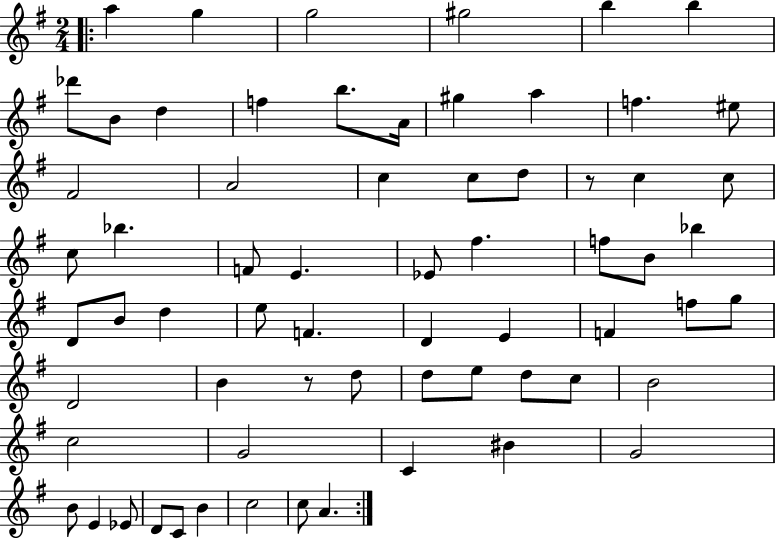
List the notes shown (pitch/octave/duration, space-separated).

A5/q G5/q G5/h G#5/h B5/q B5/q Db6/e B4/e D5/q F5/q B5/e. A4/s G#5/q A5/q F5/q. E#5/e F#4/h A4/h C5/q C5/e D5/e R/e C5/q C5/e C5/e Bb5/q. F4/e E4/q. Eb4/e F#5/q. F5/e B4/e Bb5/q D4/e B4/e D5/q E5/e F4/q. D4/q E4/q F4/q F5/e G5/e D4/h B4/q R/e D5/e D5/e E5/e D5/e C5/e B4/h C5/h G4/h C4/q B#4/q G4/h B4/e E4/q Eb4/e D4/e C4/e B4/q C5/h C5/e A4/q.